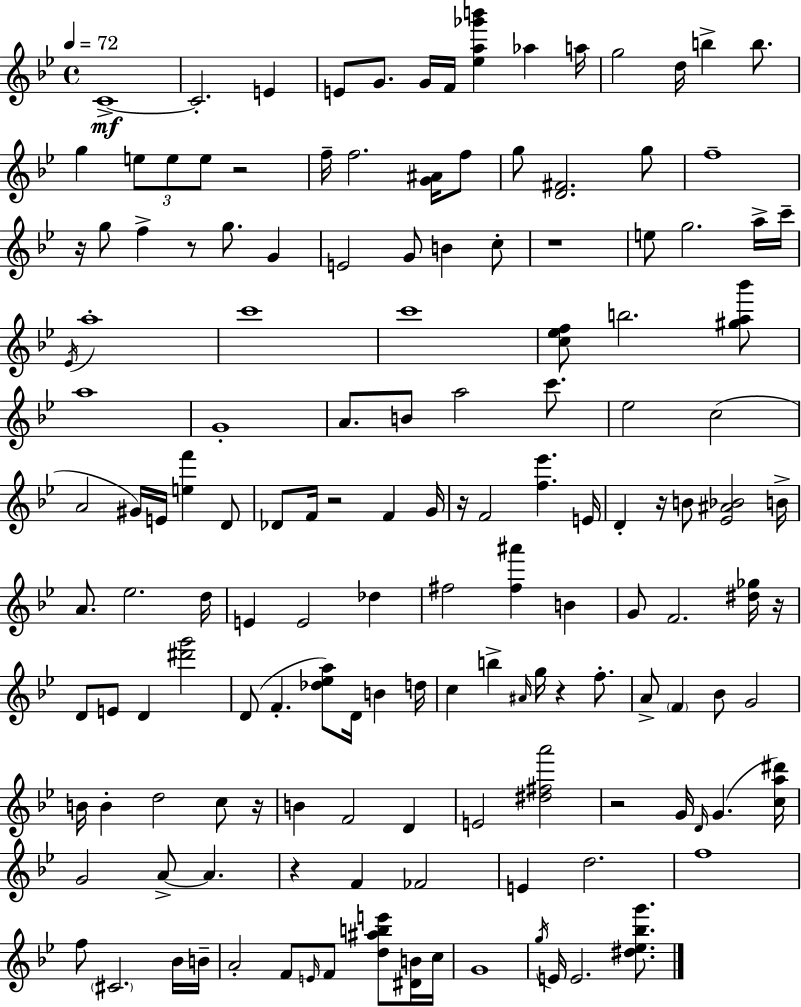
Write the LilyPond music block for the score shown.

{
  \clef treble
  \time 4/4
  \defaultTimeSignature
  \key bes \major
  \tempo 4 = 72
  c'1->~\mf | c'2.-. e'4 | e'8 g'8. g'16 f'16 <ees'' a'' ges''' b'''>4 aes''4 a''16 | g''2 d''16 b''4-> b''8. | \break g''4 \tuplet 3/2 { e''8 e''8 e''8 } r2 | f''16-- f''2. <g' ais'>16 f''8 | g''8 <d' fis'>2. g''8 | f''1-- | \break r16 g''8 f''4-> r8 g''8. g'4 | e'2 g'8 b'4 c''8-. | r1 | e''8 g''2. a''16-> c'''16-- | \break \acciaccatura { ees'16 } a''1-. | c'''1 | c'''1 | <c'' ees'' f''>8 b''2. <gis'' a'' bes'''>8 | \break a''1 | g'1-. | a'8. b'8 a''2 c'''8. | ees''2 c''2( | \break a'2 gis'16) e'16 <e'' f'''>4 d'8 | des'8 f'16 r2 f'4 g'16 | r16 f'2 <f'' ees'''>4. e'16 | d'4-. r16 b'8 <ees' ais' bes'>2 b'16-> | \break a'8. ees''2. d''16 | e'4 e'2 des''4 | fis''2 <fis'' ais'''>4 b'4 | g'8 f'2. <dis'' ges''>16 r16 | \break d'8 e'8 d'4 <dis''' g'''>2 | d'8( f'4.-. <des'' ees'' a''>8) d'16 b'4 d''16 | c''4 b''4-> \grace { ais'16 } g''16 r4 f''8.-. | a'8-> \parenthesize f'4 bes'8 g'2 | \break b'16 b'4-. d''2 c''8 r16 | b'4 f'2 d'4 | e'2 <dis'' fis'' a'''>2 | r2 g'16 \grace { d'16 }( g'4. <c'' a'' dis'''>16) | \break g'2 a'8->~ a'4. | r4 f'4 fes'2 | e'4 d''2. | f''1 | \break f''8 \parenthesize cis'2. bes'16 b'16-- | a'2-. f'8 \grace { e'16 } f'8 <d'' ais'' b'' e'''>8 <dis' b'>16 c''16 | g'1 | \acciaccatura { g''16 } e'16 e'2. <dis'' ees'' bes'' g'''>8. | \break \bar "|."
}